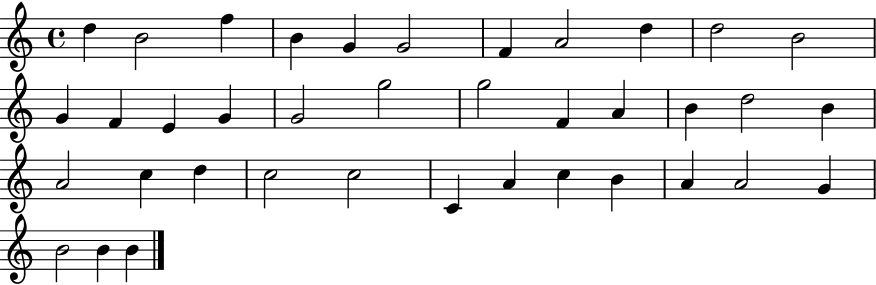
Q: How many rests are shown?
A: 0